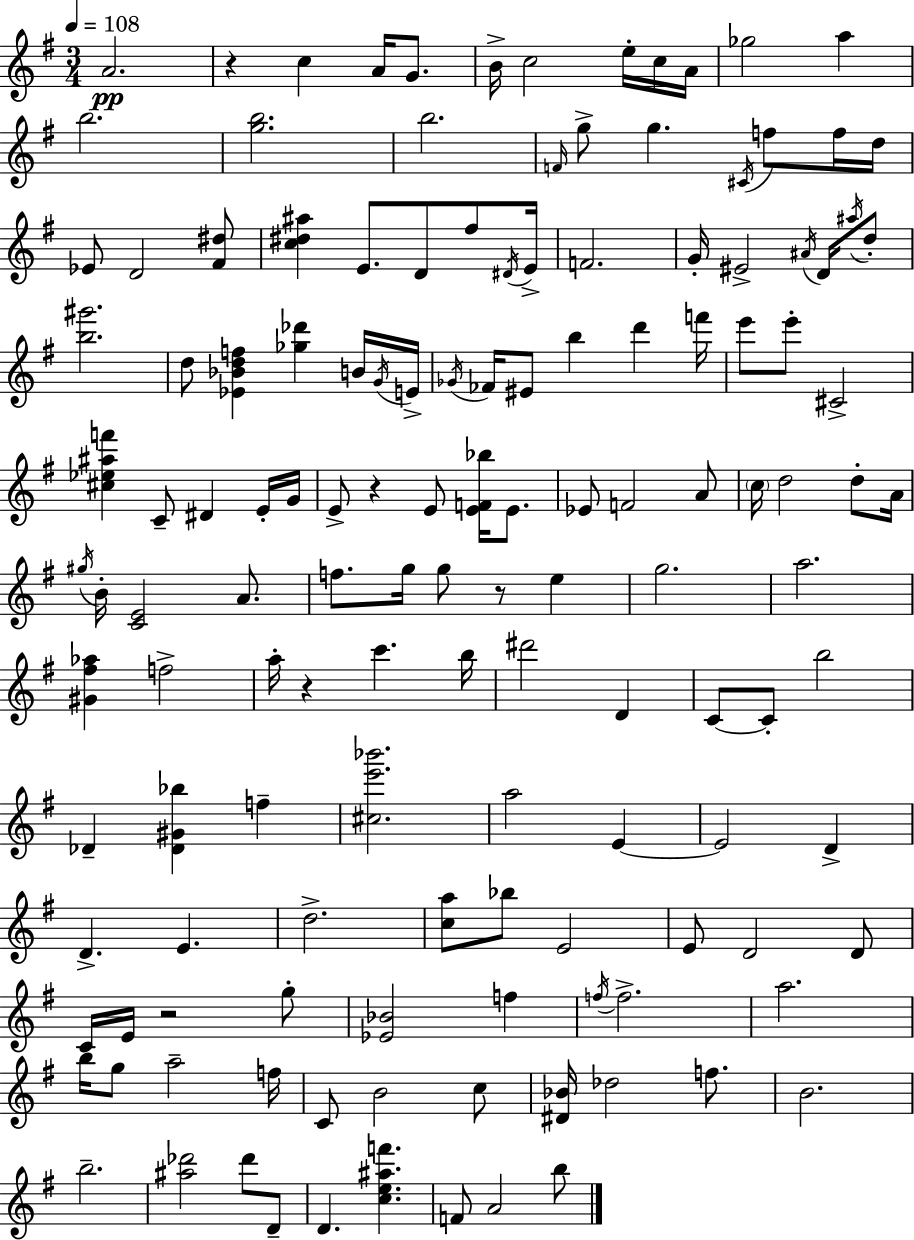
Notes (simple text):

A4/h. R/q C5/q A4/s G4/e. B4/s C5/h E5/s C5/s A4/s Gb5/h A5/q B5/h. [G5,B5]/h. B5/h. {F4/s} G5/e G5/q. {C#4/s} F5/e F5/s D5/s Eb4/e D4/h [F#4,D#5]/e [C5,D#5,A#5]/q E4/e. D4/e F#5/e {D#4/s} E4/s F4/h. G4/s E#4/h {A#4/s} D4/s {A#5/s} D5/e [B5,G#6]/h. D5/e [Eb4,Bb4,D5,F5]/q [Gb5,Db6]/q B4/s {G4/s} E4/s {Gb4/s} Fb4/s E#4/e B5/q D6/q F6/s E6/e E6/e C#4/h [C#5,Eb5,A#5,F6]/q C4/e D#4/q E4/s G4/s E4/e R/q E4/e [E4,F4,Bb5]/s E4/e. Eb4/e F4/h A4/e C5/s D5/h D5/e A4/s {G#5/s} B4/s [C4,E4]/h A4/e. F5/e. G5/s G5/e R/e E5/q G5/h. A5/h. [G#4,F#5,Ab5]/q F5/h A5/s R/q C6/q. B5/s D#6/h D4/q C4/e C4/e B5/h Db4/q [Db4,G#4,Bb5]/q F5/q [C#5,E6,Bb6]/h. A5/h E4/q E4/h D4/q D4/q. E4/q. D5/h. [C5,A5]/e Bb5/e E4/h E4/e D4/h D4/e C4/s E4/s R/h G5/e [Eb4,Bb4]/h F5/q {F5/s} F5/h. A5/h. B5/s G5/e A5/h F5/s C4/e B4/h C5/e [D#4,Bb4]/s Db5/h F5/e. B4/h. B5/h. [A#5,Db6]/h Db6/e D4/e D4/q. [C5,E5,A#5,F6]/q. F4/e A4/h B5/e